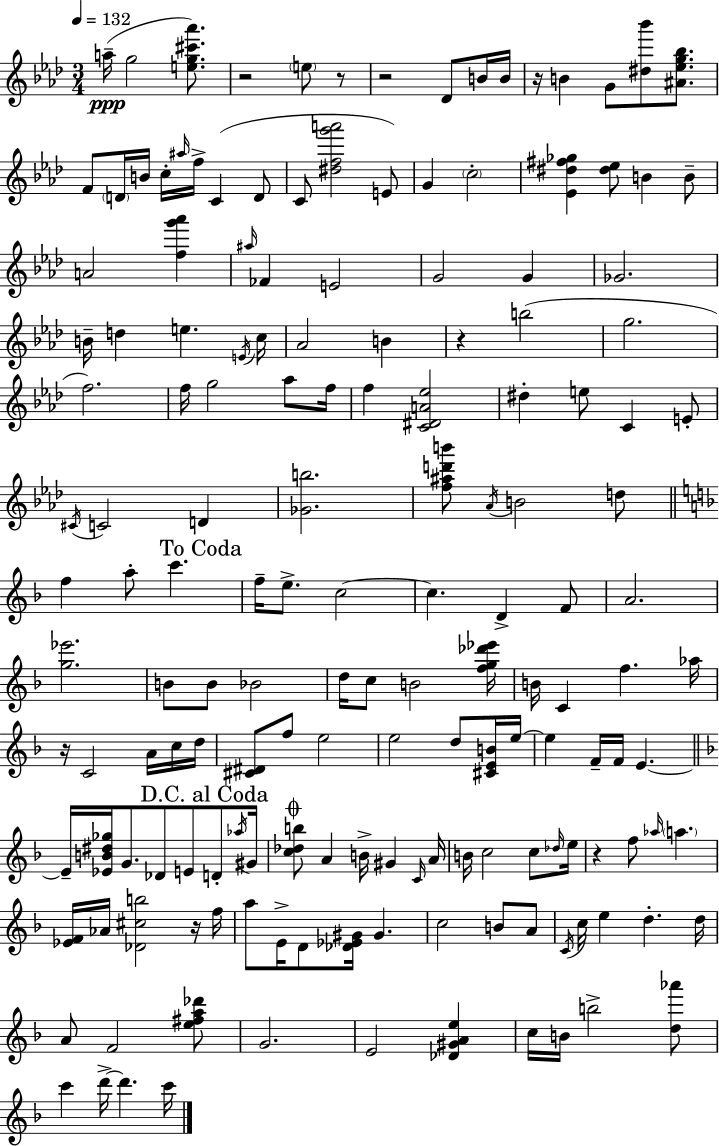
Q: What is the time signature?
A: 3/4